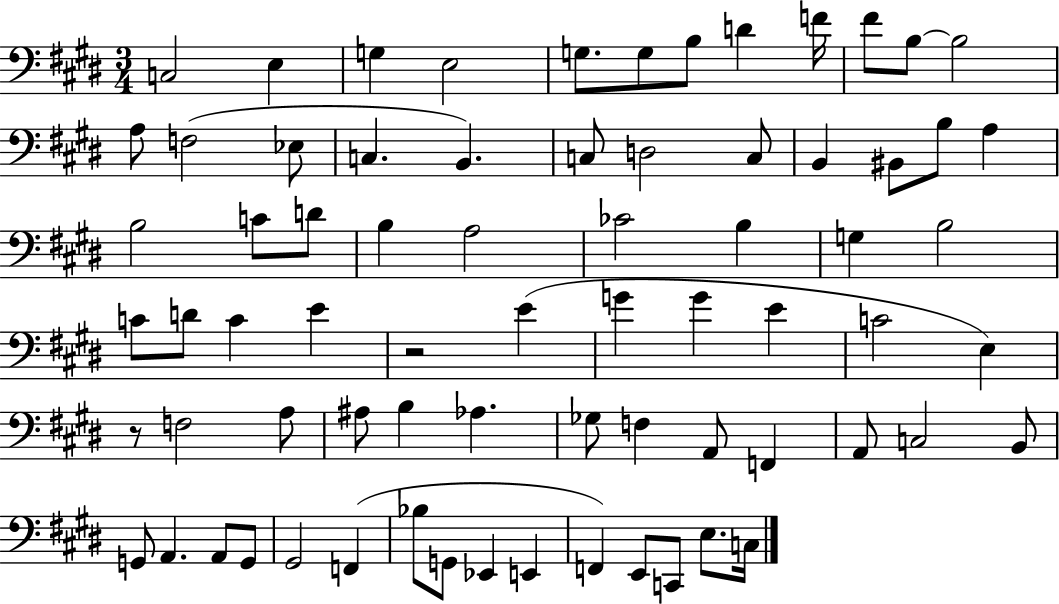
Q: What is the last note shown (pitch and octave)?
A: C3